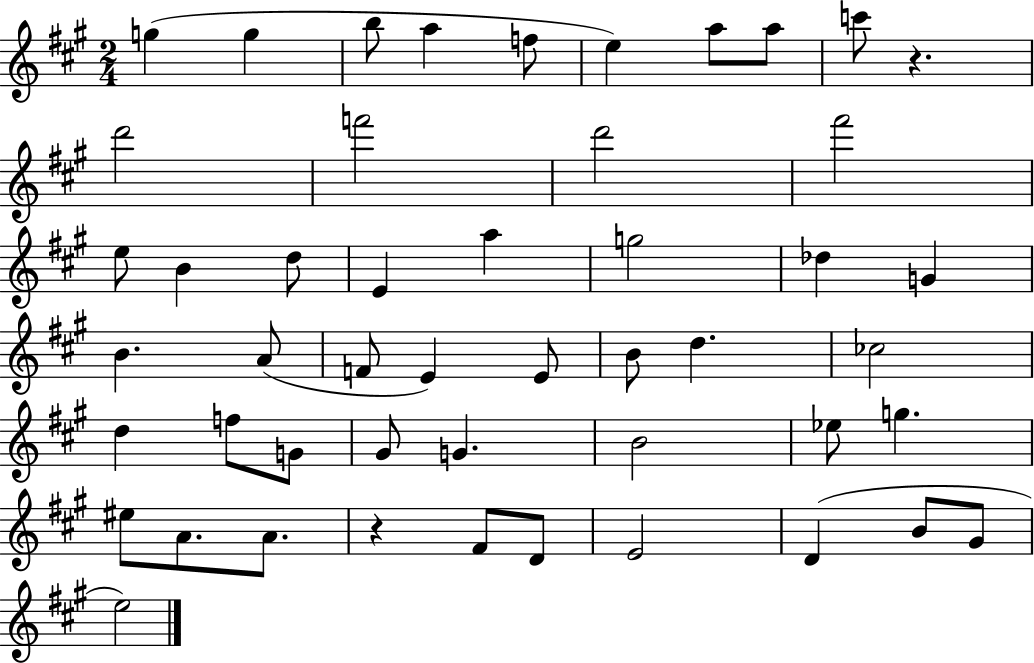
G5/q G5/q B5/e A5/q F5/e E5/q A5/e A5/e C6/e R/q. D6/h F6/h D6/h F#6/h E5/e B4/q D5/e E4/q A5/q G5/h Db5/q G4/q B4/q. A4/e F4/e E4/q E4/e B4/e D5/q. Cb5/h D5/q F5/e G4/e G#4/e G4/q. B4/h Eb5/e G5/q. E#5/e A4/e. A4/e. R/q F#4/e D4/e E4/h D4/q B4/e G#4/e E5/h